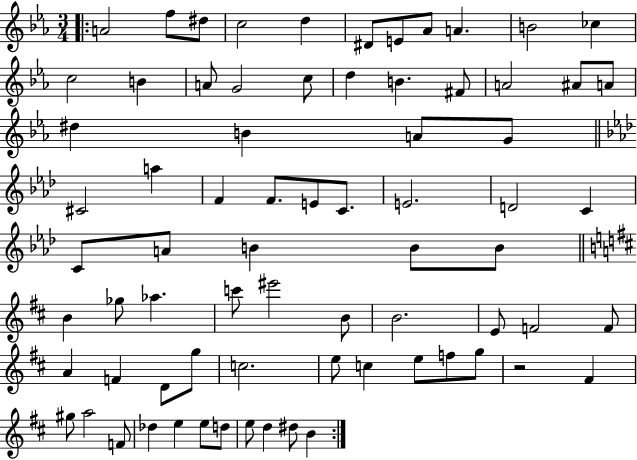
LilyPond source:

{
  \clef treble
  \numericTimeSignature
  \time 3/4
  \key ees \major
  \repeat volta 2 { \bar ".|:" a'2 f''8 dis''8 | c''2 d''4 | dis'8 e'8 aes'8 a'4. | b'2 ces''4 | \break c''2 b'4 | a'8 g'2 c''8 | d''4 b'4. fis'8 | a'2 ais'8 a'8 | \break dis''4 b'4 a'8 g'8 | \bar "||" \break \key f \minor cis'2 a''4 | f'4 f'8. e'8 c'8. | e'2. | d'2 c'4 | \break c'8 a'8 b'4 b'8 b'8 | \bar "||" \break \key d \major b'4 ges''8 aes''4. | c'''8 eis'''2 b'8 | b'2. | e'8 f'2 f'8 | \break a'4 f'4 d'8 g''8 | c''2. | e''8 c''4 e''8 f''8 g''8 | r2 fis'4 | \break gis''8 a''2 f'8 | des''4 e''4 e''8 d''8 | e''8 d''4 dis''8 b'4 | }
}